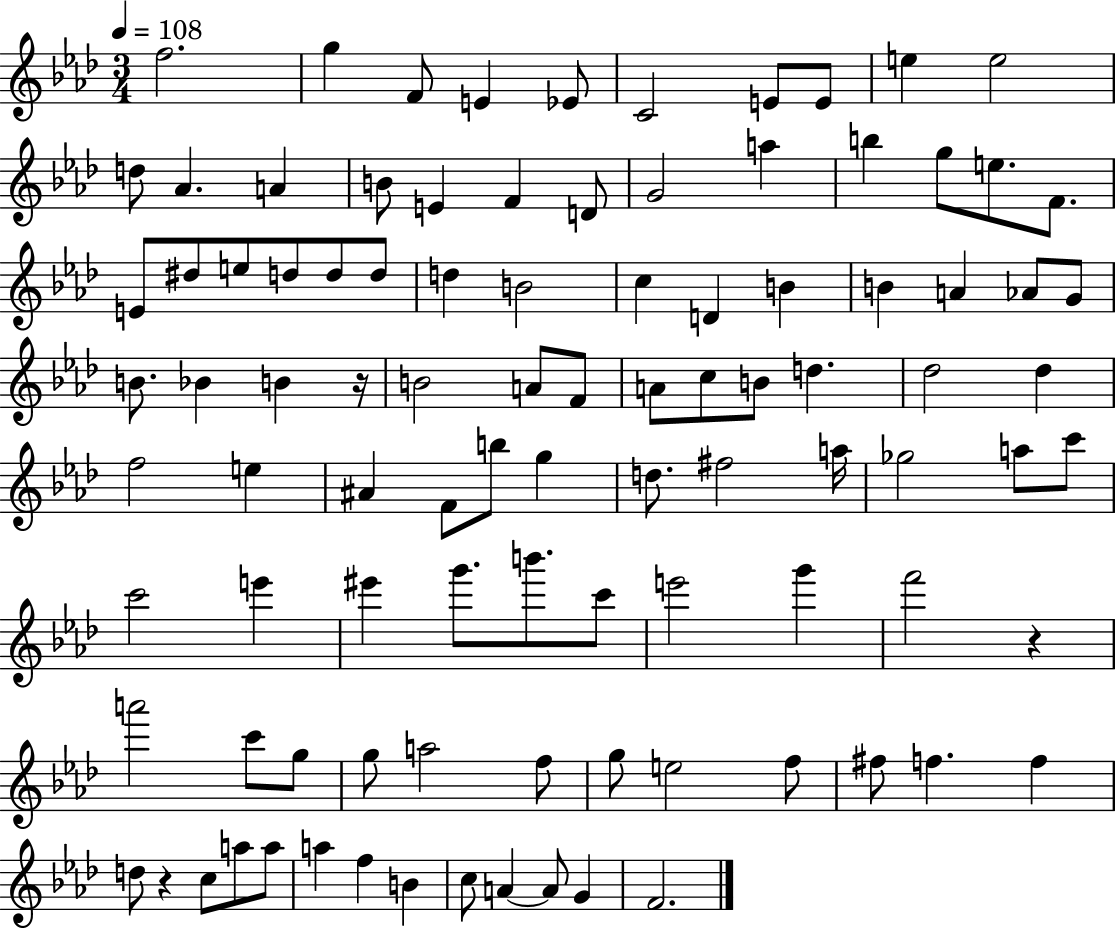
X:1
T:
M:3/4
L:1/8
Q:1/4=108
K:Ab
f6 | g2 F =E2 _E | C4 =E =E | =e2 =e4 |
=d A3 =A2 | =B =E2 F2 =D | G4 =a2 | =b2 g =e3/2 F3/2 |
=E ^d =e =d =d =d | =d2 =B4 | c2 =D2 =B2 | =B2 =A2 _A G |
=B3/2 _B2 =B2 z/2 | =B4 =A F | =A c =B =d3 | d4 d2 |
f4 =e2 | ^A2 F =b g2 | =d3/2 ^f4 =a/2 | _g4 =a c' |
c'4 =e'2 | ^e'2 g'3/2 =b'3/2 c' | =e'4 g'2 | f'4 z2 |
=a'4 c' g | g =a4 f | g =e4 f | ^f =f3 =f2 |
=d z2 c =a =a | =a2 f2 =B2 | c =A2- =A G2 | F6 |]